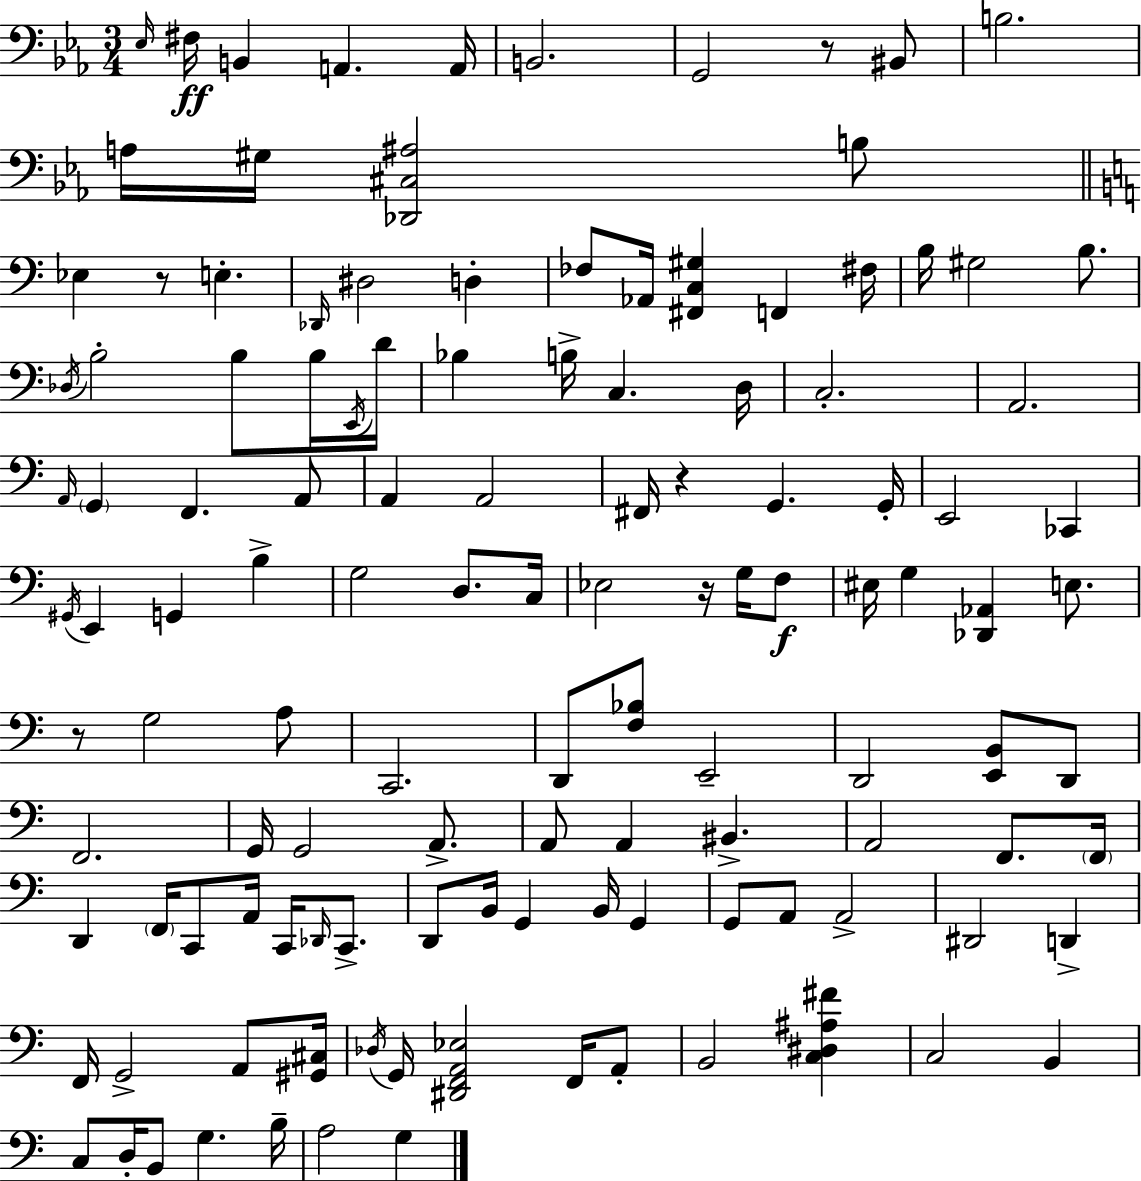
{Eb3/s} F#3/s B2/q A2/q. A2/s B2/h. G2/h R/e B#2/e B3/h. A3/s G#3/s [Db2,C#3,A#3]/h B3/e Eb3/q R/e E3/q. {Db2/s} D#3/h D3/q Fb3/e Ab2/s [F#2,C3,G#3]/q F2/q F#3/s B3/s G#3/h B3/e. {Db3/s} B3/h B3/e B3/s {E2/s} D4/s Bb3/q B3/s C3/q. D3/s C3/h. A2/h. {A2/s} G2/q F2/q. A2/e A2/q A2/h F#2/s R/q G2/q. G2/s E2/h Cb2/q {G#2/s} E2/q G2/q B3/q G3/h D3/e. C3/s Eb3/h R/s G3/s F3/e E#3/s G3/q [Db2,Ab2]/q E3/e. R/e G3/h A3/e C2/h. D2/e [F3,Bb3]/e E2/h D2/h [E2,B2]/e D2/e F2/h. G2/s G2/h A2/e. A2/e A2/q B#2/q. A2/h F2/e. F2/s D2/q F2/s C2/e A2/s C2/s {Db2/s} C2/e. D2/e B2/s G2/q B2/s G2/q G2/e A2/e A2/h D#2/h D2/q F2/s G2/h A2/e [G#2,C#3]/s {Db3/s} G2/s [D#2,F2,A2,Eb3]/h F2/s A2/e B2/h [C3,D#3,A#3,F#4]/q C3/h B2/q C3/e D3/s B2/e G3/q. B3/s A3/h G3/q